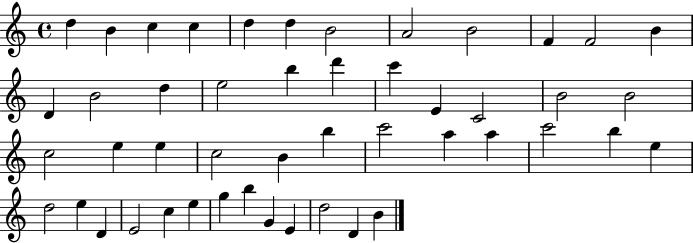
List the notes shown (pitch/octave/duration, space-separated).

D5/q B4/q C5/q C5/q D5/q D5/q B4/h A4/h B4/h F4/q F4/h B4/q D4/q B4/h D5/q E5/h B5/q D6/q C6/q E4/q C4/h B4/h B4/h C5/h E5/q E5/q C5/h B4/q B5/q C6/h A5/q A5/q C6/h B5/q E5/q D5/h E5/q D4/q E4/h C5/q E5/q G5/q B5/q G4/q E4/q D5/h D4/q B4/q